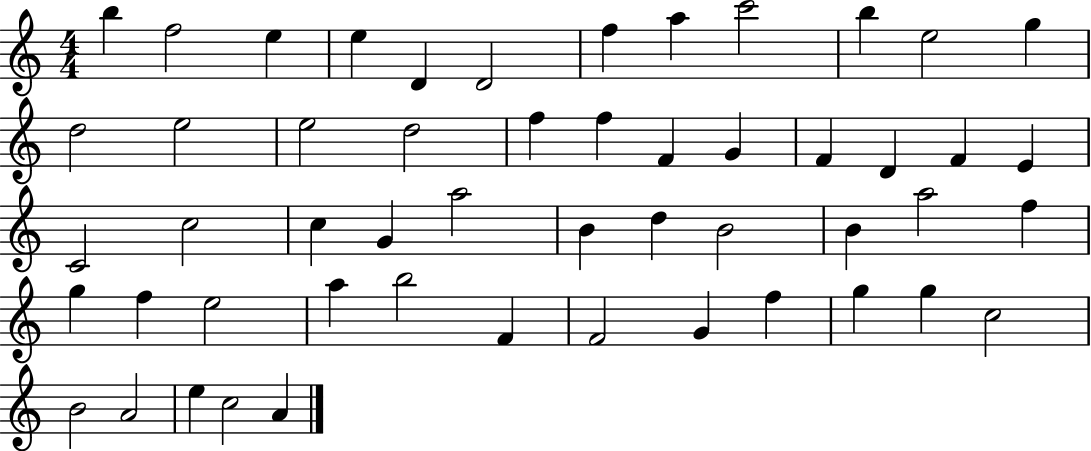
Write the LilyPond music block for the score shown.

{
  \clef treble
  \numericTimeSignature
  \time 4/4
  \key c \major
  b''4 f''2 e''4 | e''4 d'4 d'2 | f''4 a''4 c'''2 | b''4 e''2 g''4 | \break d''2 e''2 | e''2 d''2 | f''4 f''4 f'4 g'4 | f'4 d'4 f'4 e'4 | \break c'2 c''2 | c''4 g'4 a''2 | b'4 d''4 b'2 | b'4 a''2 f''4 | \break g''4 f''4 e''2 | a''4 b''2 f'4 | f'2 g'4 f''4 | g''4 g''4 c''2 | \break b'2 a'2 | e''4 c''2 a'4 | \bar "|."
}